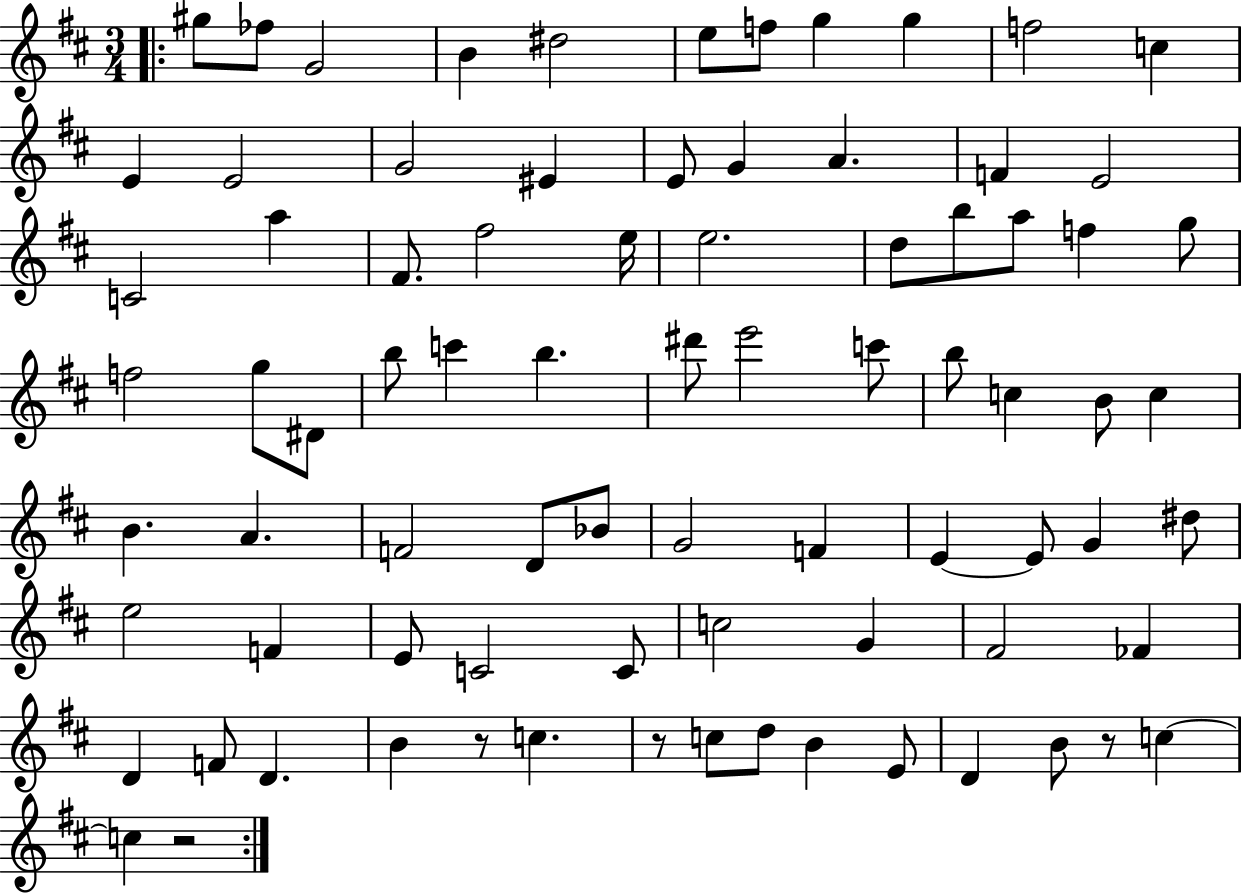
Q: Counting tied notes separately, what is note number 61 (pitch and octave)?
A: C5